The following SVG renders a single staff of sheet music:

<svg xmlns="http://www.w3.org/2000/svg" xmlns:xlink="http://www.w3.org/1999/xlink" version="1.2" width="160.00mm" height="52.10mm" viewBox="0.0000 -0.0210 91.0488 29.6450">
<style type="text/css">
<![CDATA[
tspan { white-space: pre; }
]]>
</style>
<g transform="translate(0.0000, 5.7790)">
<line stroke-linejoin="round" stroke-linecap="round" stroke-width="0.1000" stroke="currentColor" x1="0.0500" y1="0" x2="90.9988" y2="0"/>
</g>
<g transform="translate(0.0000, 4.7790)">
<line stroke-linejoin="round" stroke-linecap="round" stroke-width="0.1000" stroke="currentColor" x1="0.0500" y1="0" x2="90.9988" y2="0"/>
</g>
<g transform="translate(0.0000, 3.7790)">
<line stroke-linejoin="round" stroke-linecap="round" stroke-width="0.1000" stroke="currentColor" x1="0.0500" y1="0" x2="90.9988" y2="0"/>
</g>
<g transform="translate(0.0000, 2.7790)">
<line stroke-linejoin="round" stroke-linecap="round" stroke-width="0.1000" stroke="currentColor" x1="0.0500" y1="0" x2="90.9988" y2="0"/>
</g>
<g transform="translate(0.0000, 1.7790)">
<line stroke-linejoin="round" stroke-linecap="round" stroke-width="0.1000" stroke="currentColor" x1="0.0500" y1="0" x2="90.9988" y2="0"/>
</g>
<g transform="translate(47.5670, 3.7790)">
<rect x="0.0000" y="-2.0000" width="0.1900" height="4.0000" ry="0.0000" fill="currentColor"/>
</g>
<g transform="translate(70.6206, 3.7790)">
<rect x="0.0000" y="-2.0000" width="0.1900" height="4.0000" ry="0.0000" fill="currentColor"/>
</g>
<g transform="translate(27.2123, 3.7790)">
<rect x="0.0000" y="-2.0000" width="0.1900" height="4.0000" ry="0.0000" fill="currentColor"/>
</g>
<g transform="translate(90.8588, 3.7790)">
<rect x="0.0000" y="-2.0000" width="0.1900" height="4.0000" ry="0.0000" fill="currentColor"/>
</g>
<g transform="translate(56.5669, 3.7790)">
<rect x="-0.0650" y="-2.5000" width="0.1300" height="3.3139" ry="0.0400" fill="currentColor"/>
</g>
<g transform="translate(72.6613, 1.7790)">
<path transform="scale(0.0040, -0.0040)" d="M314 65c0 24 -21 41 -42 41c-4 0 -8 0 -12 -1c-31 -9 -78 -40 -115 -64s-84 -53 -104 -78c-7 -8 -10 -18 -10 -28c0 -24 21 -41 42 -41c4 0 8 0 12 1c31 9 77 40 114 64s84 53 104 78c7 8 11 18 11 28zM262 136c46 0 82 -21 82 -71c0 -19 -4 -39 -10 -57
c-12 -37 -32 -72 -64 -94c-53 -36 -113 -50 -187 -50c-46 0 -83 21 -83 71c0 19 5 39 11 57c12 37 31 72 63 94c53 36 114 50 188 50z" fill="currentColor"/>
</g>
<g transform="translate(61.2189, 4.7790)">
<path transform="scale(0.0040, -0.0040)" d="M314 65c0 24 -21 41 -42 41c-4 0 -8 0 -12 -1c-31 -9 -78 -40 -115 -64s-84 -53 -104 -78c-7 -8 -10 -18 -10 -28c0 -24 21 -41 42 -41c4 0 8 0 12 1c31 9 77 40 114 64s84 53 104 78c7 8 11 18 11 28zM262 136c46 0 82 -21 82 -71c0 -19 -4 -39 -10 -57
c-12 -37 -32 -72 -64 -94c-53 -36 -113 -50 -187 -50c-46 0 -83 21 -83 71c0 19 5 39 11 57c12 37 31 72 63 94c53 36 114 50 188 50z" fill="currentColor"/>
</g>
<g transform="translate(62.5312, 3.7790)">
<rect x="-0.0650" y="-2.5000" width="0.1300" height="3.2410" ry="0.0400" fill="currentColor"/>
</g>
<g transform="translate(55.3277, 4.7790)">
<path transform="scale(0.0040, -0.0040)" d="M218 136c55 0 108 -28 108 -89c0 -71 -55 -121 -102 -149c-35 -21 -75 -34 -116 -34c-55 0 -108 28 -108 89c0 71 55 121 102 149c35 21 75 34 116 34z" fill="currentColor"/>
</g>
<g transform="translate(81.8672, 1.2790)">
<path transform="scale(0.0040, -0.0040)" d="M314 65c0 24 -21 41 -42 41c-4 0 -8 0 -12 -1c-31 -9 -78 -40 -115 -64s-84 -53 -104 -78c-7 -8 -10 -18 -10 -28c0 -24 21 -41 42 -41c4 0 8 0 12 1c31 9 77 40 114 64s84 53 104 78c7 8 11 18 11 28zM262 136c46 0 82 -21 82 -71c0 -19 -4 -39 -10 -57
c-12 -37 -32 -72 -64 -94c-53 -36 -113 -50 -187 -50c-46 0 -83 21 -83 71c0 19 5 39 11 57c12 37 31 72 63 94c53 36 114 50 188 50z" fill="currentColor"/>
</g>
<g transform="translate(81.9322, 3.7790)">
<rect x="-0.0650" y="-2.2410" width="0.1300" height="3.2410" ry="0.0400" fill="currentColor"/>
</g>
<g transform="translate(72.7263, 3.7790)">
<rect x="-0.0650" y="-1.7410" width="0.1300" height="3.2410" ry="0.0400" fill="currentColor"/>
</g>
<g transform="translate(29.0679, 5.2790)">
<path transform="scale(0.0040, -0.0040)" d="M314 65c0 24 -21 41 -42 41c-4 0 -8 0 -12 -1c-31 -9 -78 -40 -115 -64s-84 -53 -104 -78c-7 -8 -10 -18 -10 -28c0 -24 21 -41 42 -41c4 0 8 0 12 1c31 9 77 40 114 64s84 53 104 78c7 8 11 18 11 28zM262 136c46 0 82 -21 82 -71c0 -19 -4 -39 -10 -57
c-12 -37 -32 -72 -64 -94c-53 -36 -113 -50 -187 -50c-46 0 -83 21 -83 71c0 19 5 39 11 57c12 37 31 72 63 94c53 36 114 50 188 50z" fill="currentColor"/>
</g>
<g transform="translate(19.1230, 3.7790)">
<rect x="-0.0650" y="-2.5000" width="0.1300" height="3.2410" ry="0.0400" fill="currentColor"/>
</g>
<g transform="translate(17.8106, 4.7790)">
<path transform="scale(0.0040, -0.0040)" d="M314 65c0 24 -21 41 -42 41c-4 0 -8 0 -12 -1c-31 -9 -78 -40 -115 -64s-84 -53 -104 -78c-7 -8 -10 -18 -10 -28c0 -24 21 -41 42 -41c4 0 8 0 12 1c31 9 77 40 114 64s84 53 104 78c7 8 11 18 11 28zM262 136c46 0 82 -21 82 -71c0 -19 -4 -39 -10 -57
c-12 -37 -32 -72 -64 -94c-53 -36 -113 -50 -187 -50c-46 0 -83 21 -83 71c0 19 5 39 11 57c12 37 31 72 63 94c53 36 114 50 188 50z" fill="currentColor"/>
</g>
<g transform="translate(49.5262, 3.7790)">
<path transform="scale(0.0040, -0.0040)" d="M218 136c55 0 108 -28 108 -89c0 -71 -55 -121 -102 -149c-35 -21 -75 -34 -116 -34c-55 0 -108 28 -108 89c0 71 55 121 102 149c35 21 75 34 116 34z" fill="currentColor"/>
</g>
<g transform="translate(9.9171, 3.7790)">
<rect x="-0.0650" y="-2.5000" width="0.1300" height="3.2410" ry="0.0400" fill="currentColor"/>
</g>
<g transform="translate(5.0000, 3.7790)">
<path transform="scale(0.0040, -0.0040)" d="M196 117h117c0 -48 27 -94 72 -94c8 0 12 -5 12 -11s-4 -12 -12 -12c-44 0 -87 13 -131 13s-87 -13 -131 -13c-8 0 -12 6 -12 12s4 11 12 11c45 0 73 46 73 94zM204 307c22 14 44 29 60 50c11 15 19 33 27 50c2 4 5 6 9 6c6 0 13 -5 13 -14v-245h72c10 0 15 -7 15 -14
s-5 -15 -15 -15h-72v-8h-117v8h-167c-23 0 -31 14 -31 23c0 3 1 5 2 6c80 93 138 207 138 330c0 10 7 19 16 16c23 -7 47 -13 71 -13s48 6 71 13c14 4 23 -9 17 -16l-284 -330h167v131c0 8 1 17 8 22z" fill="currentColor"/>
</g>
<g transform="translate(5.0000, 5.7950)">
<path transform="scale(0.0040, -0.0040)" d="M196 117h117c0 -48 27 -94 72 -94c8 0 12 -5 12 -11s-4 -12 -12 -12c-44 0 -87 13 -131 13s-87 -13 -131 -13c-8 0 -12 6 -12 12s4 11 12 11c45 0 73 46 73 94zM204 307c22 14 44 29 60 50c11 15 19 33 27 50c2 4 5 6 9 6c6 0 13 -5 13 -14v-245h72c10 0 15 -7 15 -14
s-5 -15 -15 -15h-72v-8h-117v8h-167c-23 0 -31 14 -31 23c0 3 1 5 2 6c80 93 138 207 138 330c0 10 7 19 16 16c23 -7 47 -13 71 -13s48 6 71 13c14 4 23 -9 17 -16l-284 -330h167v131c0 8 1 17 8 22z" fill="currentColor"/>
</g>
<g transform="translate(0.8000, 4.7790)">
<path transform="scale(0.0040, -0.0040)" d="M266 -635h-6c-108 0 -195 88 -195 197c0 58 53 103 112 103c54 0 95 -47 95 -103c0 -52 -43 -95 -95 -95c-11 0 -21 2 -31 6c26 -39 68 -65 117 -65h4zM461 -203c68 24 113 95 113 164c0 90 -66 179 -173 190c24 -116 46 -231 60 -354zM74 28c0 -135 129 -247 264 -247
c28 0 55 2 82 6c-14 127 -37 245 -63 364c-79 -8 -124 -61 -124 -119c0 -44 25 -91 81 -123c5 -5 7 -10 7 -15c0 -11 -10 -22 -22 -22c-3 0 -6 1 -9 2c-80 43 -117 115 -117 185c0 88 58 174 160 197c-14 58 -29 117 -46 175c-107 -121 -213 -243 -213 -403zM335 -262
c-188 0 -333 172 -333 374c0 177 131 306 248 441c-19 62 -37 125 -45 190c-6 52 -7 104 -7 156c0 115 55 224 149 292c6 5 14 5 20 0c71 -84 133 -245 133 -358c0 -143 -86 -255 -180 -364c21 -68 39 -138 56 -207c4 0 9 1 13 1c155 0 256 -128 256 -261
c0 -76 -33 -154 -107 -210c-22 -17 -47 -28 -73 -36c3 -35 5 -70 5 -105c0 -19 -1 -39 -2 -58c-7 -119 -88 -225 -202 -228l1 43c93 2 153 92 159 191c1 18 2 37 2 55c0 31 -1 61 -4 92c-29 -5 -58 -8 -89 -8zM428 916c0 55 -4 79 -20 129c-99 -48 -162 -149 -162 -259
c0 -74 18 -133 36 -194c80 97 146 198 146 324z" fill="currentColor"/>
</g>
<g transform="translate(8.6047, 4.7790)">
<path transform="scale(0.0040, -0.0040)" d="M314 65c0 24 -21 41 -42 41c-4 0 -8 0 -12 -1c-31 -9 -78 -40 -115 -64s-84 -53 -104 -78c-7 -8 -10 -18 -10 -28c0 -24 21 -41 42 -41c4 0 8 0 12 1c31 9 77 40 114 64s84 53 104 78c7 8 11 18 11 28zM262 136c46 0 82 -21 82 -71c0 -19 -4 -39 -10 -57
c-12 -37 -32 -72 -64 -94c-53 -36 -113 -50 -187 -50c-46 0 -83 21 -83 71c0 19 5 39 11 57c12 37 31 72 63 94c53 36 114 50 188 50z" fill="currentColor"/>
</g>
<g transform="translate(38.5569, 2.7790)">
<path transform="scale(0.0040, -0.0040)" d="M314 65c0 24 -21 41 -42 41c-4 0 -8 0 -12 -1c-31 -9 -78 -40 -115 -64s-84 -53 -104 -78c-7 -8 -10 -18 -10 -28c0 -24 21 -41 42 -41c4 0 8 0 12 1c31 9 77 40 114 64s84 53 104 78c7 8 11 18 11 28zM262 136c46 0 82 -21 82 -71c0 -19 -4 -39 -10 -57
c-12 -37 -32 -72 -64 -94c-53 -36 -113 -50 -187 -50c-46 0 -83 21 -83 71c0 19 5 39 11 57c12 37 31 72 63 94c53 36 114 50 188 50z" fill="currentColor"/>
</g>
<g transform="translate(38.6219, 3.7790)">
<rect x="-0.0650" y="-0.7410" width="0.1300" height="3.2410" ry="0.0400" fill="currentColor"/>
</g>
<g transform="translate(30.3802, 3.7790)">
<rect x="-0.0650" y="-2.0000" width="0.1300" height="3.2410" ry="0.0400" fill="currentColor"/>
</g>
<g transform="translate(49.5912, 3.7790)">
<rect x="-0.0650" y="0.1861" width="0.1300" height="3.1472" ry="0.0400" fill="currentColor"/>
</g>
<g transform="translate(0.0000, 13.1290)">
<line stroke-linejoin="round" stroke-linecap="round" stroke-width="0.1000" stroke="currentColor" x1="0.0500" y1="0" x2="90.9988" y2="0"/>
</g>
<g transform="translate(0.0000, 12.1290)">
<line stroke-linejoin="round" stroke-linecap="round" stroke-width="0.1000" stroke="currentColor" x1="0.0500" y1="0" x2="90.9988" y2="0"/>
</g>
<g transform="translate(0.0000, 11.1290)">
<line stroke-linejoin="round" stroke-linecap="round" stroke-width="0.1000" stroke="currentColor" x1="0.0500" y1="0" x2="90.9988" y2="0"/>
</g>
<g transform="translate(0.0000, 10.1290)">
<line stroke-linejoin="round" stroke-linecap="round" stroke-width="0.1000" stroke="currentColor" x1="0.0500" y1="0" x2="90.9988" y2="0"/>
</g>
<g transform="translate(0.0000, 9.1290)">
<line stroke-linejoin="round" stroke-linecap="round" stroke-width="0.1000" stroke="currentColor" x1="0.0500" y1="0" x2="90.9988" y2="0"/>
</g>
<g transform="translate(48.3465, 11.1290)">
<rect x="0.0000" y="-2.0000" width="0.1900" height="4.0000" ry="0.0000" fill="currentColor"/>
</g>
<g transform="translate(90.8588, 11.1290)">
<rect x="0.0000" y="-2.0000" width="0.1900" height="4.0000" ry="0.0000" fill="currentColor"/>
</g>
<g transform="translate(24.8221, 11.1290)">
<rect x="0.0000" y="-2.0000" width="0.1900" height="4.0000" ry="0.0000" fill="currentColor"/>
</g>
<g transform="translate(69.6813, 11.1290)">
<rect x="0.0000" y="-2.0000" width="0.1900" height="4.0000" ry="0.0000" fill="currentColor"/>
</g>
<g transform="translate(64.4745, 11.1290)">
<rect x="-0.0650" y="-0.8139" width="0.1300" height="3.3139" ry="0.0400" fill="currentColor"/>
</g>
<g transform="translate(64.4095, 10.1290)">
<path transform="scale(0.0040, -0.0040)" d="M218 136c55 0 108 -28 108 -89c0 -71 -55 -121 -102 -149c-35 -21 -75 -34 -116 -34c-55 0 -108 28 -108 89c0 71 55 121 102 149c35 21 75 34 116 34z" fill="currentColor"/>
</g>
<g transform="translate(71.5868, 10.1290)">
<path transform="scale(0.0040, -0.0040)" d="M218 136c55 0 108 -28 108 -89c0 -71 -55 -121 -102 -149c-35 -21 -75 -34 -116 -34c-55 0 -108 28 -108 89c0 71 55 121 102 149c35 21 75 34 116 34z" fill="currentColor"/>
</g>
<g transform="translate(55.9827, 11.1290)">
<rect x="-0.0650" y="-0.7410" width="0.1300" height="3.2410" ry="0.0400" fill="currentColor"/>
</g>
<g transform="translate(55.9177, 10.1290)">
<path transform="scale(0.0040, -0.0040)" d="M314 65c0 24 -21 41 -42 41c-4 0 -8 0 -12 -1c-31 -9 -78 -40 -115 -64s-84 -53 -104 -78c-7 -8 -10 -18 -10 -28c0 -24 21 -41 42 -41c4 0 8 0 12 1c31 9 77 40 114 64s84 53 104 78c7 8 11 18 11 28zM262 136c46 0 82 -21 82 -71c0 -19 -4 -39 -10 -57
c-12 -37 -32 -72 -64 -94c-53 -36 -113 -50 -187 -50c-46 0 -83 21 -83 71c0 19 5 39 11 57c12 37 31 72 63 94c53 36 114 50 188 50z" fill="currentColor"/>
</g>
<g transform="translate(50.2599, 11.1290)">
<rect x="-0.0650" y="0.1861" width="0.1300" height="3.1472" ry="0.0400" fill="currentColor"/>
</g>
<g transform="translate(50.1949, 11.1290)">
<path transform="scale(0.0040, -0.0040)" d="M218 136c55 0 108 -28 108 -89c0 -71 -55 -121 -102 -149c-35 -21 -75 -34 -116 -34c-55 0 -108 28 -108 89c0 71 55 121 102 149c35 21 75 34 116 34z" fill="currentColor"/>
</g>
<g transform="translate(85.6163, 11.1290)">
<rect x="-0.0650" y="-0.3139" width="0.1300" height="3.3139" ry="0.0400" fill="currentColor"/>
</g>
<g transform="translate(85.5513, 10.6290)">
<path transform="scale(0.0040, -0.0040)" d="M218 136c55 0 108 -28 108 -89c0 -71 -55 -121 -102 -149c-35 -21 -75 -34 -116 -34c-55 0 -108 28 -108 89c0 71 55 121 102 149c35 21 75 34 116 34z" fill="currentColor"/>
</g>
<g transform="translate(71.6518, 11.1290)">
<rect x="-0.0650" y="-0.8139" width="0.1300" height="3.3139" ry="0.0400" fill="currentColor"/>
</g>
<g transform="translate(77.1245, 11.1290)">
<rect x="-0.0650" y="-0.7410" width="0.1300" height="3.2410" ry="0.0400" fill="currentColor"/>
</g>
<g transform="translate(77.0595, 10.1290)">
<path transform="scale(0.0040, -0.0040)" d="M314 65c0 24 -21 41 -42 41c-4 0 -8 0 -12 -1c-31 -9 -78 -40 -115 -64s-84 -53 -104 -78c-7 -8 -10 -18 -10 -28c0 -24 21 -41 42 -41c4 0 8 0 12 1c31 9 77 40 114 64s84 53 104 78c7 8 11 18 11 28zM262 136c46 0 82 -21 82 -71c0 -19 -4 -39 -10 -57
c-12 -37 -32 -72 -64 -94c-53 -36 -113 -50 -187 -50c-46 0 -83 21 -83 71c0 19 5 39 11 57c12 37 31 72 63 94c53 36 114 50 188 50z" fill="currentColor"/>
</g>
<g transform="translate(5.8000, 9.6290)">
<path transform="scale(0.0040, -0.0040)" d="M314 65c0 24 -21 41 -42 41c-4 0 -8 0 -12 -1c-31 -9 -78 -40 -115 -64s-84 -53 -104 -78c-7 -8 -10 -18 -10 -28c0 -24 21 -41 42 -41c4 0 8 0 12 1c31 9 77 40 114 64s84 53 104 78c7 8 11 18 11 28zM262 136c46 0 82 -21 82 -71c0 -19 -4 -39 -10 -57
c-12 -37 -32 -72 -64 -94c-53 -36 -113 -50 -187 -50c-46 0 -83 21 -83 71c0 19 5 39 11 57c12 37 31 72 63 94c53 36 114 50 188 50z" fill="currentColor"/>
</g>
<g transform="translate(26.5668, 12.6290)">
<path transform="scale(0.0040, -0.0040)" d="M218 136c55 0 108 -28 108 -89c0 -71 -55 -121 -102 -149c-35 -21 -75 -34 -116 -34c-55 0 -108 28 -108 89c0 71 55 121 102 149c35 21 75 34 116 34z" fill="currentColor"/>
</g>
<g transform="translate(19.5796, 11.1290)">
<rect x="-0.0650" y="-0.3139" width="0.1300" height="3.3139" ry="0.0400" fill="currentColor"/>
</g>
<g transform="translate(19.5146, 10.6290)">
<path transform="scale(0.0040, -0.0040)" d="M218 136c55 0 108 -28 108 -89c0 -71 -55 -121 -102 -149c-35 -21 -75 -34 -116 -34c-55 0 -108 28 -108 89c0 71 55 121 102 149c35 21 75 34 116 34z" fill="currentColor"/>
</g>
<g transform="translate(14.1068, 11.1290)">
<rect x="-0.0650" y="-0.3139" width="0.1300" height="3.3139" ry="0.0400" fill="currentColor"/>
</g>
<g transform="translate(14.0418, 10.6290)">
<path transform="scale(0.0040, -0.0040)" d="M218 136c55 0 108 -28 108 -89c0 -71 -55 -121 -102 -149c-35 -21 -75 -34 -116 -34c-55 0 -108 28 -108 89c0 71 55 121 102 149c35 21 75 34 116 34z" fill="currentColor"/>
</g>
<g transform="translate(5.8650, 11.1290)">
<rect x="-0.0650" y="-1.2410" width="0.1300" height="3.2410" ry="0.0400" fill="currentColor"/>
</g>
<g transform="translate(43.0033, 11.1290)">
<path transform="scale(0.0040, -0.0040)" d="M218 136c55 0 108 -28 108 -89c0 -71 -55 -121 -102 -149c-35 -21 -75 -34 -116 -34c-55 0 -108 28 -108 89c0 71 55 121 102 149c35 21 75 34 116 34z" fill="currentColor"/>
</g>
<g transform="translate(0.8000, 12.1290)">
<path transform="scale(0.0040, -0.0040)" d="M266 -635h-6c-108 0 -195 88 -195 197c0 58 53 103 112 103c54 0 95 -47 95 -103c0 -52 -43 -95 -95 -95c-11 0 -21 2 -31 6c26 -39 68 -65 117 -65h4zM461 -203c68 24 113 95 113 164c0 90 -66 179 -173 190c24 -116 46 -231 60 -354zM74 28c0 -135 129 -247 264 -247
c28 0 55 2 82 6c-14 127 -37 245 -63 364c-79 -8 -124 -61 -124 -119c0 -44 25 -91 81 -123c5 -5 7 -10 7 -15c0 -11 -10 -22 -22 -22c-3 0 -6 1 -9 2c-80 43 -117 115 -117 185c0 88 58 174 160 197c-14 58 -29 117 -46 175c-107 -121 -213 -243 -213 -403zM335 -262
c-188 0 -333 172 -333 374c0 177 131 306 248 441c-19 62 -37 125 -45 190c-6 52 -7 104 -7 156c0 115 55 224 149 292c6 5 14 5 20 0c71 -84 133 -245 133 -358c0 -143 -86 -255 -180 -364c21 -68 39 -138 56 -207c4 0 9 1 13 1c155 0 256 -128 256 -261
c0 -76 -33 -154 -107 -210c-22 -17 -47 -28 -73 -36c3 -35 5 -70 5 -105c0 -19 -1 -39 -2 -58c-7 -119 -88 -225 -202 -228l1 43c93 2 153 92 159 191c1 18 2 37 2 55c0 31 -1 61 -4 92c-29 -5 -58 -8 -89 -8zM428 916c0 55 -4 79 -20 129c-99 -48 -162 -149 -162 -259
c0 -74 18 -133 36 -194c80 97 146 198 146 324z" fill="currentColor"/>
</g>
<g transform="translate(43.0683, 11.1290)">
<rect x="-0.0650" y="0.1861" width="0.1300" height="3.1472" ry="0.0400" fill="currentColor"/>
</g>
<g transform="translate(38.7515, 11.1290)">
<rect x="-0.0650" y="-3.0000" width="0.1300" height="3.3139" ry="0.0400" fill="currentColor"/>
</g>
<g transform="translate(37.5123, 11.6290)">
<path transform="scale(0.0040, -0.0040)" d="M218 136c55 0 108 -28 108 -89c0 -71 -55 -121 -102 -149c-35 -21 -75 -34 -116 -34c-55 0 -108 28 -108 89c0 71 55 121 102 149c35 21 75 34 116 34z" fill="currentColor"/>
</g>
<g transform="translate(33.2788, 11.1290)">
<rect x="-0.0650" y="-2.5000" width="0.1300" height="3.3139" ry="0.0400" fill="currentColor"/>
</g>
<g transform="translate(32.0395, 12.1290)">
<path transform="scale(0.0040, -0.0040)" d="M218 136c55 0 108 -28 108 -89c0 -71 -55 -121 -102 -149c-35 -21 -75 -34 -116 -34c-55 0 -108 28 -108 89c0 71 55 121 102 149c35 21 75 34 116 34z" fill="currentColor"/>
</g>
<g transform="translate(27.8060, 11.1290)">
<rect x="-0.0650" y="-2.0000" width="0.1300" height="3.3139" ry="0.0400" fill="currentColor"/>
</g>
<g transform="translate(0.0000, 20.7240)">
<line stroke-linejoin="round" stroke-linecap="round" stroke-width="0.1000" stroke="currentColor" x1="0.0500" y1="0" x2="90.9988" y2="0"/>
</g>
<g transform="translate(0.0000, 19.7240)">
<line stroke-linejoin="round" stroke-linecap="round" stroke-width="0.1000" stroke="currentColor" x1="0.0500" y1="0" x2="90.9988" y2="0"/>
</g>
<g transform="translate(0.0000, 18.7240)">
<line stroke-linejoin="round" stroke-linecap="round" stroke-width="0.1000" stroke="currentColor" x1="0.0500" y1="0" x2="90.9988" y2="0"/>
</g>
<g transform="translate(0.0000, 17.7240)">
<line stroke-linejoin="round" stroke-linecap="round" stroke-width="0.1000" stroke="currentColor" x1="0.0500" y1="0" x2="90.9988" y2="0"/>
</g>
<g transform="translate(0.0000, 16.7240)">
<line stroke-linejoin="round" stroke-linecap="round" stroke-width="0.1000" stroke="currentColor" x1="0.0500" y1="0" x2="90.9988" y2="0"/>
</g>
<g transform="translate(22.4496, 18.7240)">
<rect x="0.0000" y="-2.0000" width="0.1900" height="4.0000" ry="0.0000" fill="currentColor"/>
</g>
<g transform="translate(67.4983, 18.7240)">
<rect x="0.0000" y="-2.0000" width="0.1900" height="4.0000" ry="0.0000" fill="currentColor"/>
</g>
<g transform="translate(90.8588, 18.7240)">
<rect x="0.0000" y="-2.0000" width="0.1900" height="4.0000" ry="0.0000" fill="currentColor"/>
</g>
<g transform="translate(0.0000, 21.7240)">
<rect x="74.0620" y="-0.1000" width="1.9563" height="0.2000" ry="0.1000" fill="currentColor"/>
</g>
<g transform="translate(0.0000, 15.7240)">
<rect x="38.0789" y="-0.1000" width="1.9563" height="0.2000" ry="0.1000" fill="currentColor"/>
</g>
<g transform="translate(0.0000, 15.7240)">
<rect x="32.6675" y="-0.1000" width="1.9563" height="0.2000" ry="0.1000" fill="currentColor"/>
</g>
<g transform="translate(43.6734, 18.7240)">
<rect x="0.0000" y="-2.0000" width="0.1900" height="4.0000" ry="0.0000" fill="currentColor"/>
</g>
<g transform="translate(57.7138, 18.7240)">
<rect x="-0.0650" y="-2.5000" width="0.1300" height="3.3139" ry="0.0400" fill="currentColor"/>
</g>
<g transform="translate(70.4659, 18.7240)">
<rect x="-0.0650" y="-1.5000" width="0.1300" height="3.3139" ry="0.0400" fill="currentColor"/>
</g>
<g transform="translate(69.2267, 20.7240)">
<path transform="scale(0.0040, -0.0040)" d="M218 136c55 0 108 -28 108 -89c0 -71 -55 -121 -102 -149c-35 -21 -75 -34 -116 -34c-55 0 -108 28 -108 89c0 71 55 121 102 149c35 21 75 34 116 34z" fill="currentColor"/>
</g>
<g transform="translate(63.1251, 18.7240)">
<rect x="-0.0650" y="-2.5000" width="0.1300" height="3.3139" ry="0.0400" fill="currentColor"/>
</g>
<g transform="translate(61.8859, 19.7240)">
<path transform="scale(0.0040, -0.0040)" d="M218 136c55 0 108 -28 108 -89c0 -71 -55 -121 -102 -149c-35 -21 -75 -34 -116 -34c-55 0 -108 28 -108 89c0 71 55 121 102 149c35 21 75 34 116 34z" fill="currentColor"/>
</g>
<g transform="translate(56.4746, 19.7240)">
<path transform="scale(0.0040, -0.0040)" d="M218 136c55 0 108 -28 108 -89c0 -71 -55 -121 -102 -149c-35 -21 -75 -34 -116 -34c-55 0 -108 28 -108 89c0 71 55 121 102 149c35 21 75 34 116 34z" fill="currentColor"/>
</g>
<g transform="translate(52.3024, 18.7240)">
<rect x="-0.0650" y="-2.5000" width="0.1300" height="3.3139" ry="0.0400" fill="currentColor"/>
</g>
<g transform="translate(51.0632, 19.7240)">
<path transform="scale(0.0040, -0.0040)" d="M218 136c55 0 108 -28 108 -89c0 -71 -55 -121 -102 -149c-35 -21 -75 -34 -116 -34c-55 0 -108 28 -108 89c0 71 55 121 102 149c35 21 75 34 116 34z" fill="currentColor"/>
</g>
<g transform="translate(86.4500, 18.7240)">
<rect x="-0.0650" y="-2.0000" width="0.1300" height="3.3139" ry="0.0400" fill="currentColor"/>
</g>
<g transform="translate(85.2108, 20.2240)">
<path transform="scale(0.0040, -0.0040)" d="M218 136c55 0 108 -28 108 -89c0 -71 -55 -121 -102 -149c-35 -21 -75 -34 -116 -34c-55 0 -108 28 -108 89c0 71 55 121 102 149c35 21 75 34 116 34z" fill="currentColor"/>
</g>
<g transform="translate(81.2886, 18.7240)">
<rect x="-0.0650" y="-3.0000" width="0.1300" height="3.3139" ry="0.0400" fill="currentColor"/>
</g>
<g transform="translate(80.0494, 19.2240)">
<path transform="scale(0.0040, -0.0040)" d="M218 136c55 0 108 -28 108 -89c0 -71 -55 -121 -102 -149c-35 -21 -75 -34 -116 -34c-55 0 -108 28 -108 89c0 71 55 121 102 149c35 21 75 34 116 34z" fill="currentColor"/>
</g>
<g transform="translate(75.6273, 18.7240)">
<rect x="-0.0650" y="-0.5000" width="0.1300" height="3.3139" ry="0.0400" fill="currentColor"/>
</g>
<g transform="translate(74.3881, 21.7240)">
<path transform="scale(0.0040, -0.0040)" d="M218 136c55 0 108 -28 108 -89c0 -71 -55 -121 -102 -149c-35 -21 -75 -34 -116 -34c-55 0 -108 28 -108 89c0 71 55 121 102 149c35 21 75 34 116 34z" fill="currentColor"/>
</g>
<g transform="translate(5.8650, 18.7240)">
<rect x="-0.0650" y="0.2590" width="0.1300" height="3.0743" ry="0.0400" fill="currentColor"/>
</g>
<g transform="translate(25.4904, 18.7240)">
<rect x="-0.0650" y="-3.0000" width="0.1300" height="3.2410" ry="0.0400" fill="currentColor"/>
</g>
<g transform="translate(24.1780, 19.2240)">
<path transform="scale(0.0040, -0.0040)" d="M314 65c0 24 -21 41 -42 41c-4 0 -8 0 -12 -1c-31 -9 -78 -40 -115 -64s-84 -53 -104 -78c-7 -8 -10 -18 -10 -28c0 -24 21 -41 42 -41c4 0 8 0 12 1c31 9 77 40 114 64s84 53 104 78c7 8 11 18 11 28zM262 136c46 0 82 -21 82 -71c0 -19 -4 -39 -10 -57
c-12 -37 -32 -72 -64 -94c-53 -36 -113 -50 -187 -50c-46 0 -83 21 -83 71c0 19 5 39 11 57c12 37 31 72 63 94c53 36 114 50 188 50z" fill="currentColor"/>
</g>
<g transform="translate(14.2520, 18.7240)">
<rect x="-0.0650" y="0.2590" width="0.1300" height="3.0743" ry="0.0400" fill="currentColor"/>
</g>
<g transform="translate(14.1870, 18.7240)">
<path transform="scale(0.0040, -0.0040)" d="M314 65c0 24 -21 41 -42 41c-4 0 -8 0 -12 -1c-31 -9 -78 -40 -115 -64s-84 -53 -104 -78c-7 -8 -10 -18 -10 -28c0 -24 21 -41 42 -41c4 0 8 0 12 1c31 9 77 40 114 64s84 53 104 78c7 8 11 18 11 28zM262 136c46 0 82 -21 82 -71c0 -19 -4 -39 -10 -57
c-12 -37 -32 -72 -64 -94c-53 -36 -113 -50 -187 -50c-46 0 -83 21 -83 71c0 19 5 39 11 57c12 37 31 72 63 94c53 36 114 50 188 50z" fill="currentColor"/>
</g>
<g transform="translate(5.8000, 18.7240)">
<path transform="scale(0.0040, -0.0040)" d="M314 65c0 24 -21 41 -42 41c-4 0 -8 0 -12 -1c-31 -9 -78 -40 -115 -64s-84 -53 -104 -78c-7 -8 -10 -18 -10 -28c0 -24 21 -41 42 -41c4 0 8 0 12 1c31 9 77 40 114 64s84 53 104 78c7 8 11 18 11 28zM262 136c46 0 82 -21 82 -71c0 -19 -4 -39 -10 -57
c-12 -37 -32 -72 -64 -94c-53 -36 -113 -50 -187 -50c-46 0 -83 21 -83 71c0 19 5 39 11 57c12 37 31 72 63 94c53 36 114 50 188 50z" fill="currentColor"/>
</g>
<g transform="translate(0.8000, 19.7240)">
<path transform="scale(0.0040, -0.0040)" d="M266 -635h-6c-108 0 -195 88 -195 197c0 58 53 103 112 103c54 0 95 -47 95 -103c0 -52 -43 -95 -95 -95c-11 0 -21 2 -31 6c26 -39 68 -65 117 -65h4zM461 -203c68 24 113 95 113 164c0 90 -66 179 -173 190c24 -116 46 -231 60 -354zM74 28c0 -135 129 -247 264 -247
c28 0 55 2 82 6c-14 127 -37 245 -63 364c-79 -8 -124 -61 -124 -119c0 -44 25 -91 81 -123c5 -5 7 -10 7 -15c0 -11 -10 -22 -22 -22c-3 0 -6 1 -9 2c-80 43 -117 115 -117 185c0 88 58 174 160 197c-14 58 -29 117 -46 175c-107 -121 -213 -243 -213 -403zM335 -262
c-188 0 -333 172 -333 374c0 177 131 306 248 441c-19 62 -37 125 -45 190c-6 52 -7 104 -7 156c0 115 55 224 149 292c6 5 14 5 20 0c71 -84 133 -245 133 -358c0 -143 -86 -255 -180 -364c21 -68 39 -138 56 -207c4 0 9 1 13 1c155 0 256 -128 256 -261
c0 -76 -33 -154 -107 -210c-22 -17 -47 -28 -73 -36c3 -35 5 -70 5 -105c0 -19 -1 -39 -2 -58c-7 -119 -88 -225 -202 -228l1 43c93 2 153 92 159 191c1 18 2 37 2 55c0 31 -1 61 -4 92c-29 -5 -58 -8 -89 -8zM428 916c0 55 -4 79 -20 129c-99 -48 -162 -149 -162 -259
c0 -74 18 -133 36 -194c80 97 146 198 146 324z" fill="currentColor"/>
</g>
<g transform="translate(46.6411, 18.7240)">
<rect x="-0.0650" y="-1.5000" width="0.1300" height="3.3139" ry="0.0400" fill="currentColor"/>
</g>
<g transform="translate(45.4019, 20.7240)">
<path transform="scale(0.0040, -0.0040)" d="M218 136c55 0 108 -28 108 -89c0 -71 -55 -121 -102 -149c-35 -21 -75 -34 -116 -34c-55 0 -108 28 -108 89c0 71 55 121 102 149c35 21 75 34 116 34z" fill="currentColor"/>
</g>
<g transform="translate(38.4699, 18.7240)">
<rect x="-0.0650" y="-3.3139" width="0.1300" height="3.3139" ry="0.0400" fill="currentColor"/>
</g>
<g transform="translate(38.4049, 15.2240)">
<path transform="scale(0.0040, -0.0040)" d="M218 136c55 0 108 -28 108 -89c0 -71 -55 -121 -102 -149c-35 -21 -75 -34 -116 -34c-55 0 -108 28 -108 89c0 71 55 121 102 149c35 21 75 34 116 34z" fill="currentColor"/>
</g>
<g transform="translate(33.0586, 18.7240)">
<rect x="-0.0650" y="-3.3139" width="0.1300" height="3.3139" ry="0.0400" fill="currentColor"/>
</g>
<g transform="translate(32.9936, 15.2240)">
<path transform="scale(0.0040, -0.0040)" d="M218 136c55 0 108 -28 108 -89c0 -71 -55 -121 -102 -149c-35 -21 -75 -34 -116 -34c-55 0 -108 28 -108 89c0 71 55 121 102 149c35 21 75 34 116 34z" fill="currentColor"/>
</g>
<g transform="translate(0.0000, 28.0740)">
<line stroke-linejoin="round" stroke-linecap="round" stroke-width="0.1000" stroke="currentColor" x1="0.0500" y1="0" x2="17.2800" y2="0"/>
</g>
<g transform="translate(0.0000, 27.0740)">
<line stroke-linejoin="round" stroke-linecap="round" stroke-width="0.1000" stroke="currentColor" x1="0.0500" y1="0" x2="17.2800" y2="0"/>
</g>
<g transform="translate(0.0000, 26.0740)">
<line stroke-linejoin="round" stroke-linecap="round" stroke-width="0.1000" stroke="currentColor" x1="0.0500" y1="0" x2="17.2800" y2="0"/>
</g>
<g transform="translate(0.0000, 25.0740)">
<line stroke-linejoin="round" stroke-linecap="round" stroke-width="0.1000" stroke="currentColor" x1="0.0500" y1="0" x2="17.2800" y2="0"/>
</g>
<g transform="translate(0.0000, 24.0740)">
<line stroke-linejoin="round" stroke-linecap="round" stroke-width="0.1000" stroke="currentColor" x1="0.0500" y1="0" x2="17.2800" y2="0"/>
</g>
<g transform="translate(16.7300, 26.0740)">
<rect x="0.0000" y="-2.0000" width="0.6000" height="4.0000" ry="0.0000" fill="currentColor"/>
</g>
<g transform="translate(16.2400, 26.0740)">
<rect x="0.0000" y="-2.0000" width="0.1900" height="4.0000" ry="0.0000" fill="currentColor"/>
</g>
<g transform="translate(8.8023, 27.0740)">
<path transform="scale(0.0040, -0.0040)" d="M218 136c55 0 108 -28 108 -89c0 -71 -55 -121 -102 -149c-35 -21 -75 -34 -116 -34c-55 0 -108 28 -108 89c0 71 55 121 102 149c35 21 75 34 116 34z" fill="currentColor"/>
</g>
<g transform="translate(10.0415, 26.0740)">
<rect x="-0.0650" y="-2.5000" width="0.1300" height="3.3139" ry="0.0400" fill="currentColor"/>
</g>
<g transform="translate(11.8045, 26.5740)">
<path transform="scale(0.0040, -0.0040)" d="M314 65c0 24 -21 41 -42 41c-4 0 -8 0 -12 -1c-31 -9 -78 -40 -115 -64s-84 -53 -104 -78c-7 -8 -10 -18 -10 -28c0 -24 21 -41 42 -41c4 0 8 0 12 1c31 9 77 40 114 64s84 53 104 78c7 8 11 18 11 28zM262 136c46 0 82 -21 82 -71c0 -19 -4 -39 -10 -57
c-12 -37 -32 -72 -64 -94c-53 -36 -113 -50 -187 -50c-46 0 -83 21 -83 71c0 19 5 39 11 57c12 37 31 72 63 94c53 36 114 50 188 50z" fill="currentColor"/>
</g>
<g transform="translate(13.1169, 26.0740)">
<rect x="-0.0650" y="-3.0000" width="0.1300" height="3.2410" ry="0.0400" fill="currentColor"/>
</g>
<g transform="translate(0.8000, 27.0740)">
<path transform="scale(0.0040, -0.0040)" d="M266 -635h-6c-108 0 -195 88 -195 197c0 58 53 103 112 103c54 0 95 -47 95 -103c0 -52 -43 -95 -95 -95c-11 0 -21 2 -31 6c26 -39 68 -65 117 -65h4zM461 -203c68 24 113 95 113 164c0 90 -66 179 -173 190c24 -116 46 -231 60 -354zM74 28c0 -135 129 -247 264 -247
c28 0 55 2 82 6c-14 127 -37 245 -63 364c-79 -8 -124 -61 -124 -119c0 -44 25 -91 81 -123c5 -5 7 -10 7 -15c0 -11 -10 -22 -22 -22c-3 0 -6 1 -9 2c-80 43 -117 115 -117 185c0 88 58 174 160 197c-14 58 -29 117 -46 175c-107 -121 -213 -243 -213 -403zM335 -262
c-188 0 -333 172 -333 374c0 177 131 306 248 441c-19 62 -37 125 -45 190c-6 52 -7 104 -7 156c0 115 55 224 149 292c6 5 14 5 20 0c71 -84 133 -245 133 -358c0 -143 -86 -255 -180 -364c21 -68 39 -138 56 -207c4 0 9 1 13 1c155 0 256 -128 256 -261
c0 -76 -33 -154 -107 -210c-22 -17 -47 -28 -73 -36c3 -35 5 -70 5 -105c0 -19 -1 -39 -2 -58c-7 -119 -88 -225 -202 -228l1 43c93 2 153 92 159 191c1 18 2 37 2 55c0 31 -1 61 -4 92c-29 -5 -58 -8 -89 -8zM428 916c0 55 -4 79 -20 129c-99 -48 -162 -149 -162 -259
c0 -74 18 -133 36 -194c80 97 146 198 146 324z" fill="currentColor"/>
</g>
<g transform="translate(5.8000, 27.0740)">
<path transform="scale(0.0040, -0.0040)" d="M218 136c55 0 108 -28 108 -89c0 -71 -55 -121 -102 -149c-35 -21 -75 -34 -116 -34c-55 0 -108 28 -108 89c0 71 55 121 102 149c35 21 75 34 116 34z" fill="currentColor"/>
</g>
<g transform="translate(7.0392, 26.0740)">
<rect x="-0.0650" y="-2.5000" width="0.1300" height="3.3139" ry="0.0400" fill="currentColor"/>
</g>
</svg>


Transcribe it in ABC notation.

X:1
T:
M:4/4
L:1/8
K:C
G4 G4 | F4 d4 | B2 G2 G4 | f4 g4 |
e4 c2 c2 | F2 G2 A2 B2 | B2 d4 d2 | d2 d4 c2 |
B4 B4 | A4 b2 b2 | E2 G2 G2 G2 | E2 C2 A2 F2 |
G2 G2 A4 |]